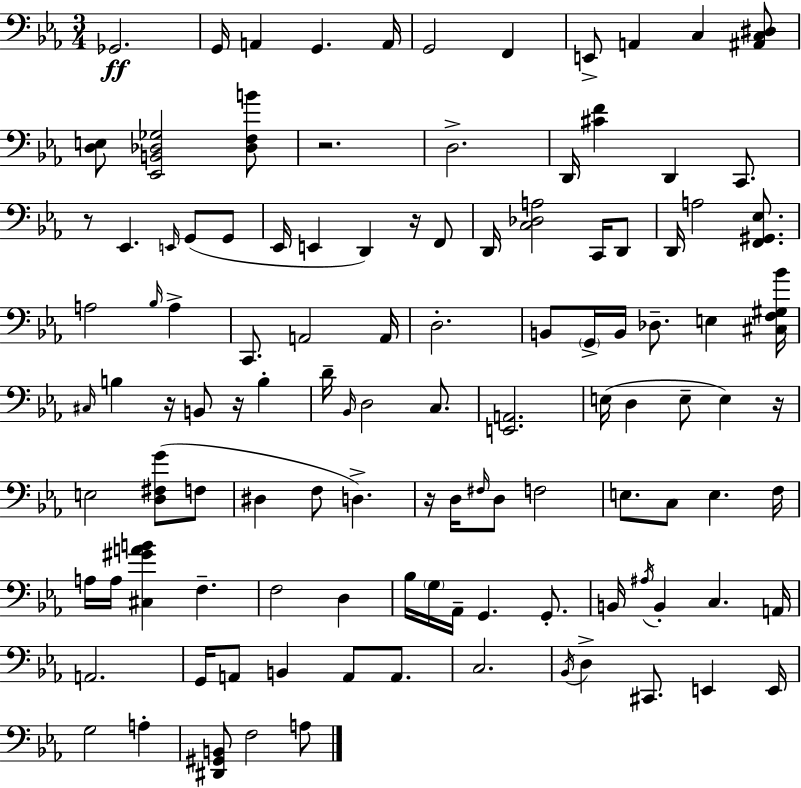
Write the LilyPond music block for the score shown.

{
  \clef bass
  \numericTimeSignature
  \time 3/4
  \key c \minor
  ges,2.\ff | g,16 a,4 g,4. a,16 | g,2 f,4 | e,8-> a,4 c4 <ais, c dis>8 | \break <d e>8 <ees, b, des ges>2 <des f b'>8 | r2. | d2.-> | d,16 <cis' f'>4 d,4 c,8. | \break r8 ees,4. \grace { e,16 }( g,8 g,8 | ees,16 e,4 d,4) r16 f,8 | d,16 <c des a>2 c,16 d,8 | d,16 a2 <f, gis, ees>8. | \break a2 \grace { bes16 } a4-> | c,8. a,2 a,16 | d2.-. | b,8 \parenthesize g,16-> b,16 des8.-- e4 <cis f gis bes'>16 | \break \grace { cis16 } b4 r16 b,8 r16 b4-. | d'16-- \grace { bes,16 } d2 c8. | <e, a,>2. | e16( d4 e8-- e4) r16 | \break e2 <d fis g'>8( f8 | dis4 f8 d4.->) | r16 d16 \grace { fis16 } d8 f2 | e8. c8 e4. f16 | \break a16 a16 <cis gis' a' b'>4 f4.-- | f2 d4 | bes16 \parenthesize g16 aes,16-- g,4. g,8.-. | b,16 \acciaccatura { ais16 } b,4-. c4. a,16 | \break a,2. | g,16 a,8 b,4 a,8 a,8. | c2. | \acciaccatura { bes,16 } d4-> cis,8. e,4 e,16 | \break g2 a4-. | <dis, gis, b,>8 f2 a8 | \bar "|."
}